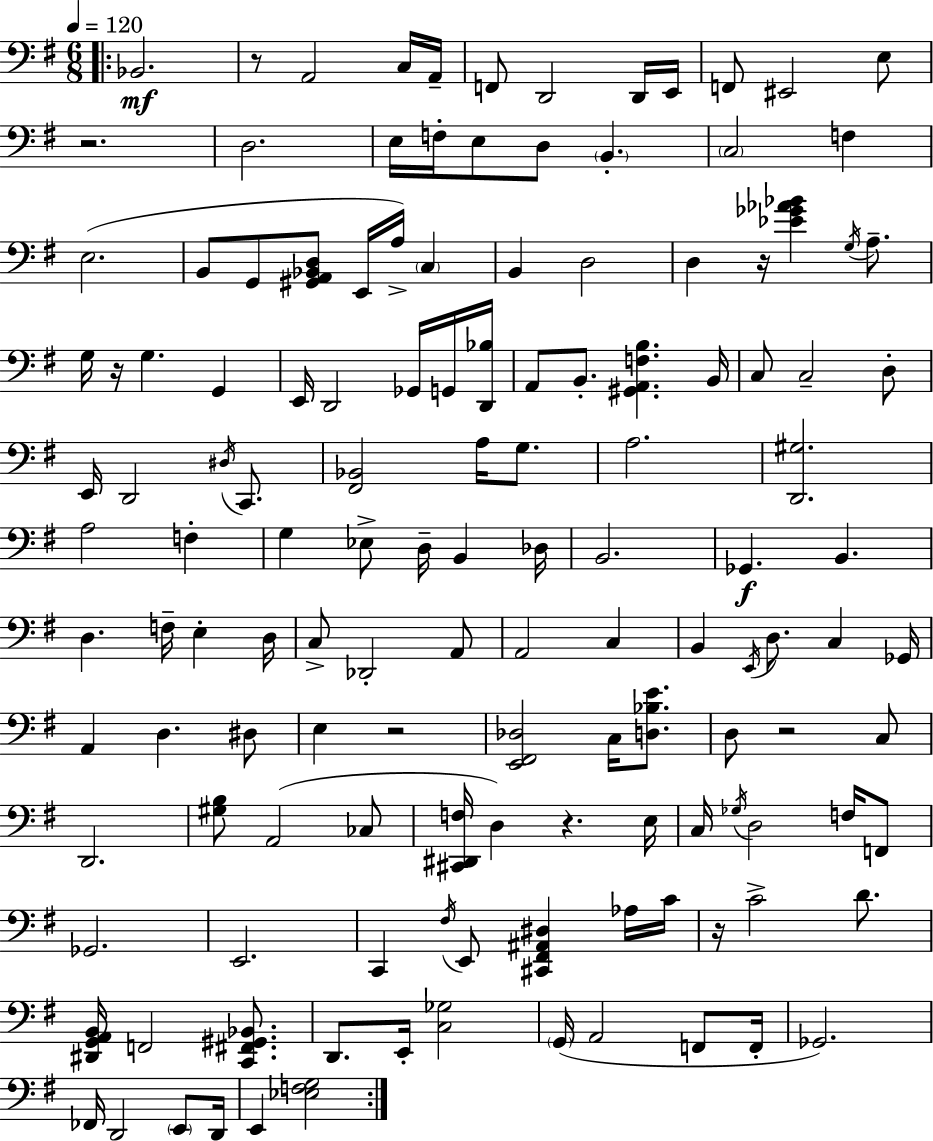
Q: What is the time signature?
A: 6/8